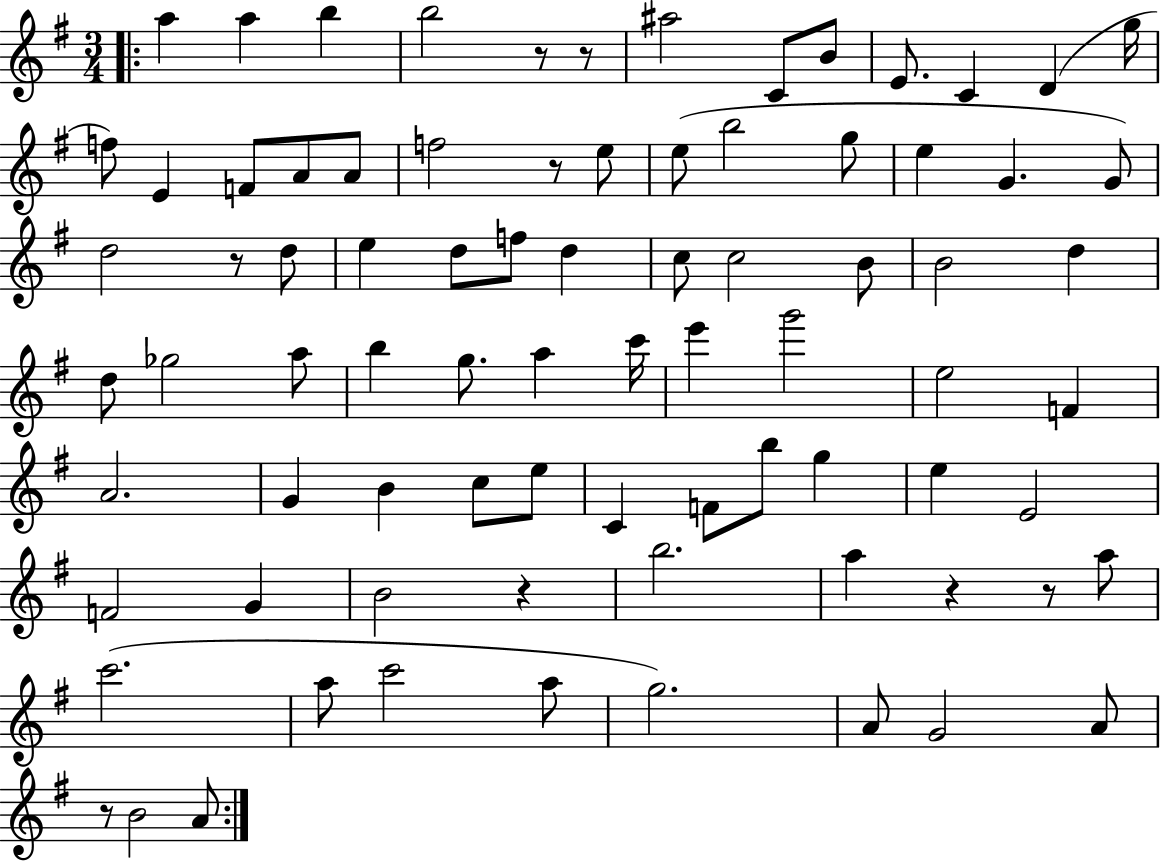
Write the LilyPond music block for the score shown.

{
  \clef treble
  \numericTimeSignature
  \time 3/4
  \key g \major
  \repeat volta 2 { \bar ".|:" a''4 a''4 b''4 | b''2 r8 r8 | ais''2 c'8 b'8 | e'8. c'4 d'4( g''16 | \break f''8) e'4 f'8 a'8 a'8 | f''2 r8 e''8 | e''8( b''2 g''8 | e''4 g'4. g'8) | \break d''2 r8 d''8 | e''4 d''8 f''8 d''4 | c''8 c''2 b'8 | b'2 d''4 | \break d''8 ges''2 a''8 | b''4 g''8. a''4 c'''16 | e'''4 g'''2 | e''2 f'4 | \break a'2. | g'4 b'4 c''8 e''8 | c'4 f'8 b''8 g''4 | e''4 e'2 | \break f'2 g'4 | b'2 r4 | b''2. | a''4 r4 r8 a''8 | \break c'''2.( | a''8 c'''2 a''8 | g''2.) | a'8 g'2 a'8 | \break r8 b'2 a'8 | }
}